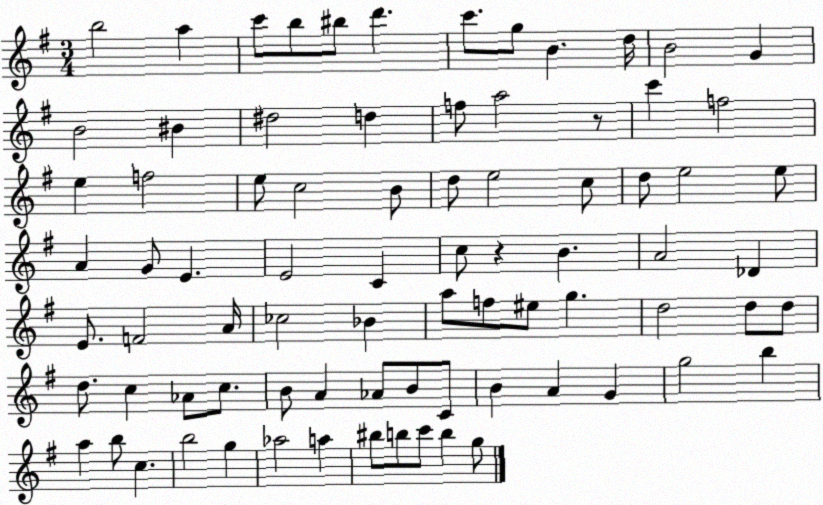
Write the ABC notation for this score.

X:1
T:
M:3/4
L:1/8
K:G
b4 a2 | c' b ^b d'3 | c'3/2 g B3 d/2 | B4 G2 |
B4 ^B2 | ^d4 =d2 | =f a4 z | c'2 =f4 |
e2 =f4 | e c4 B | d e4 c | d e4 e |
A2 G E3 | E4 C2 | c z2 B3 | A4 _D2 |
E3/2 =F4 A/2 | _c4 _B2 | a =f ^e g3 | d4 d d |
d3/2 c2 _A c3/2 | B A2 _A B C | B2 A2 G2 | g4 b2 |
a2 b c3 | b4 g2 | _a4 =a2 | ^b =b c' =b2 g |]